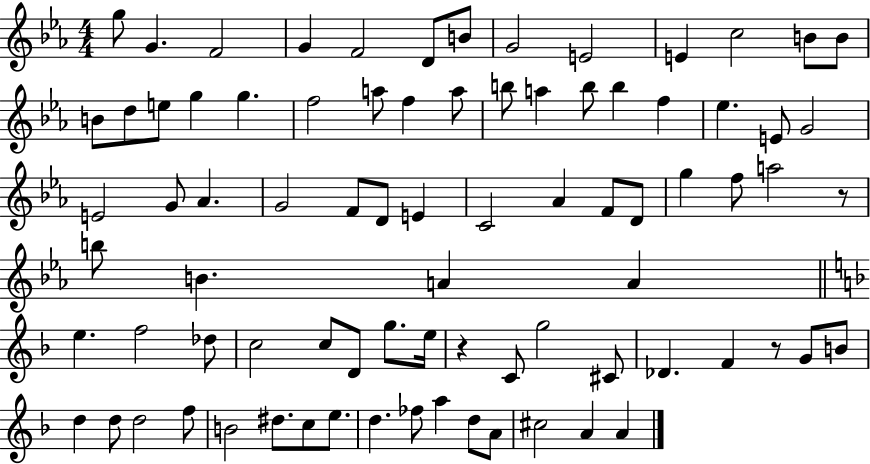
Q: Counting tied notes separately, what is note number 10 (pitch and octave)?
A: E4